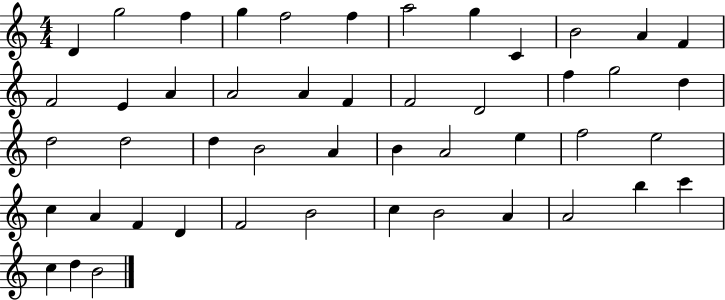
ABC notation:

X:1
T:
M:4/4
L:1/8
K:C
D2 g4 f2 | g2 f4 f2 | a4 g2 C2 | B4 A2 F2 |
F4 E2 A2 | A4 A2 F2 | F4 D4 | f2 g4 d2 |
d4 d4 | d2 B4 A2 | B2 A4 e2 | f4 e4 |
c2 A2 F2 D2 | F4 B4 | c2 B4 A2 | A4 b2 c'2 |
c2 d2 B4 |]